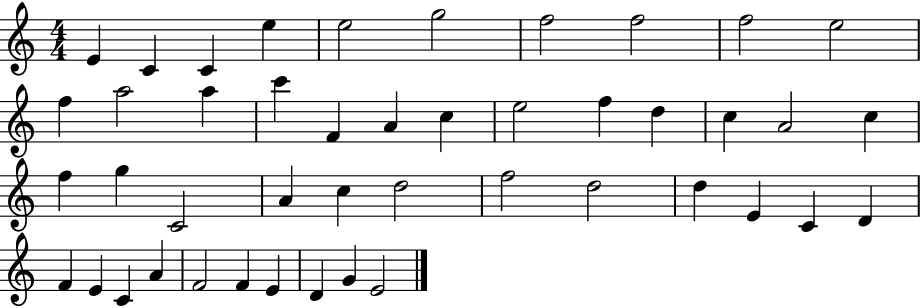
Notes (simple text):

E4/q C4/q C4/q E5/q E5/h G5/h F5/h F5/h F5/h E5/h F5/q A5/h A5/q C6/q F4/q A4/q C5/q E5/h F5/q D5/q C5/q A4/h C5/q F5/q G5/q C4/h A4/q C5/q D5/h F5/h D5/h D5/q E4/q C4/q D4/q F4/q E4/q C4/q A4/q F4/h F4/q E4/q D4/q G4/q E4/h